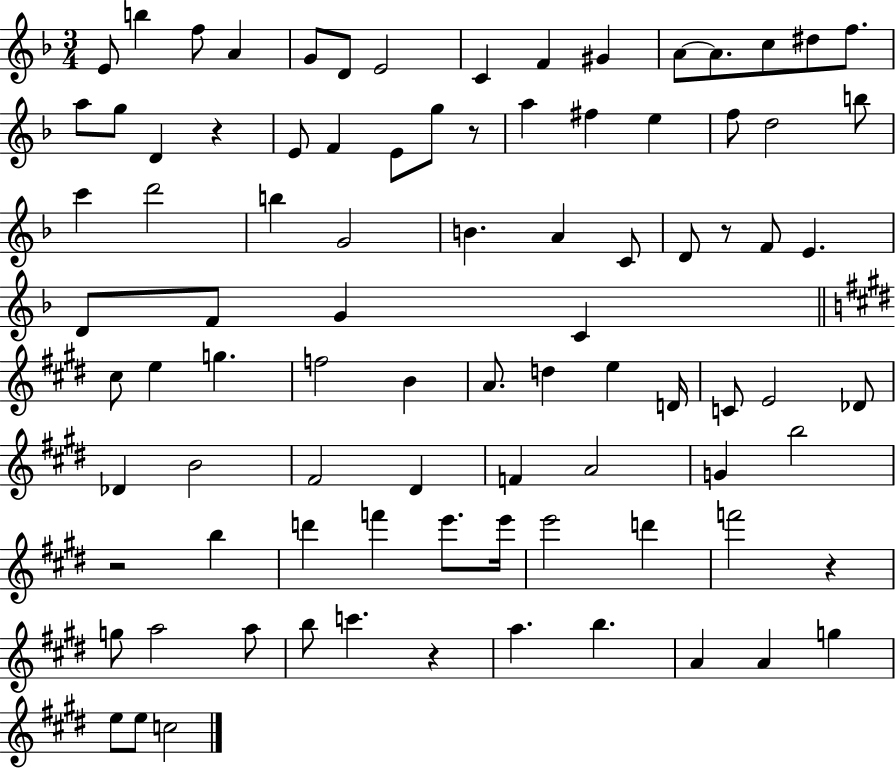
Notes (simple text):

E4/e B5/q F5/e A4/q G4/e D4/e E4/h C4/q F4/q G#4/q A4/e A4/e. C5/e D#5/e F5/e. A5/e G5/e D4/q R/q E4/e F4/q E4/e G5/e R/e A5/q F#5/q E5/q F5/e D5/h B5/e C6/q D6/h B5/q G4/h B4/q. A4/q C4/e D4/e R/e F4/e E4/q. D4/e F4/e G4/q C4/q C#5/e E5/q G5/q. F5/h B4/q A4/e. D5/q E5/q D4/s C4/e E4/h Db4/e Db4/q B4/h F#4/h D#4/q F4/q A4/h G4/q B5/h R/h B5/q D6/q F6/q E6/e. E6/s E6/h D6/q F6/h R/q G5/e A5/h A5/e B5/e C6/q. R/q A5/q. B5/q. A4/q A4/q G5/q E5/e E5/e C5/h